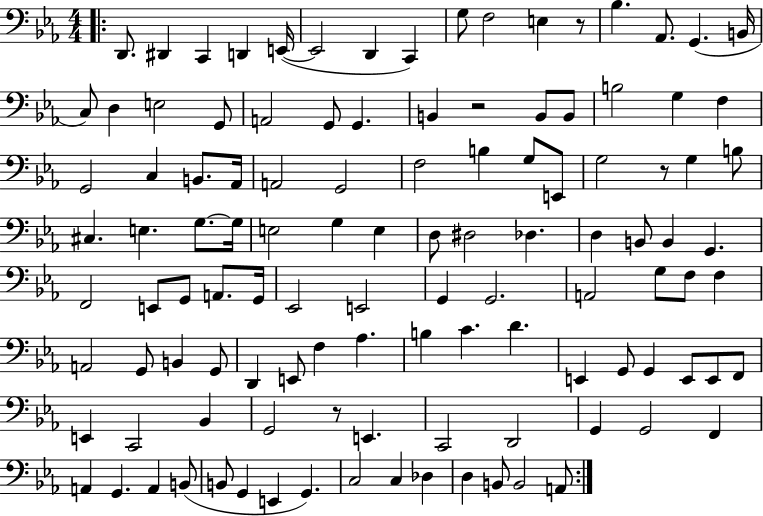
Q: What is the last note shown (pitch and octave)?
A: A2